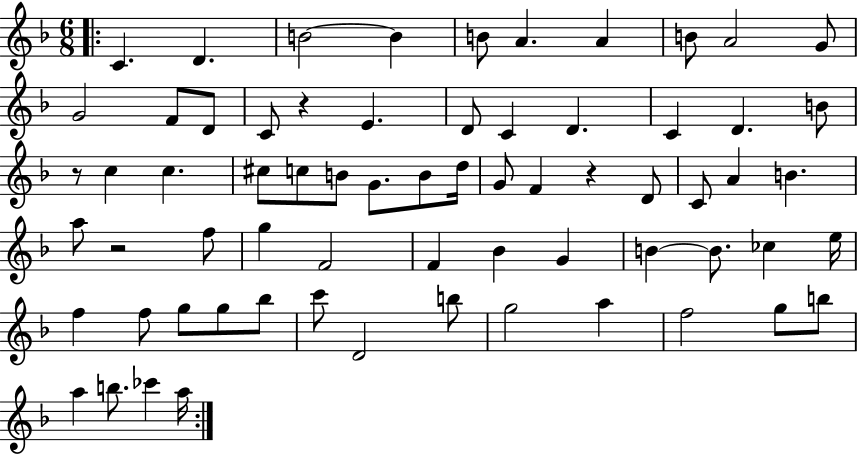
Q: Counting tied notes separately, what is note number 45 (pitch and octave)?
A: Cb5